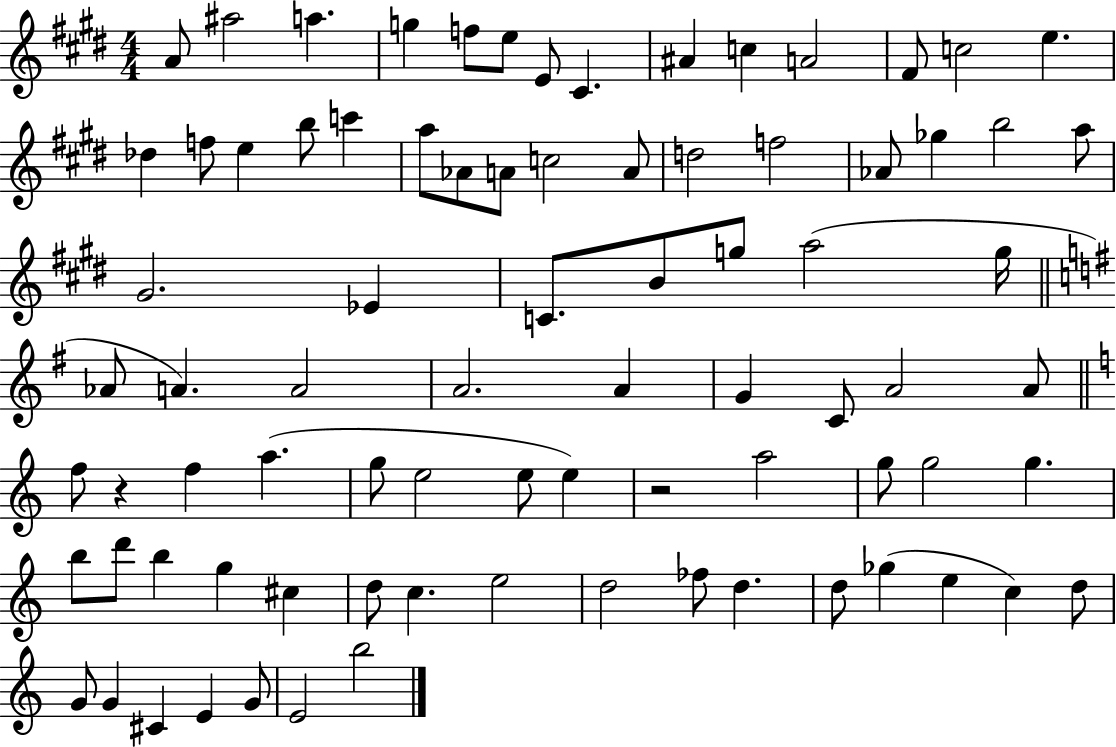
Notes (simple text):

A4/e A#5/h A5/q. G5/q F5/e E5/e E4/e C#4/q. A#4/q C5/q A4/h F#4/e C5/h E5/q. Db5/q F5/e E5/q B5/e C6/q A5/e Ab4/e A4/e C5/h A4/e D5/h F5/h Ab4/e Gb5/q B5/h A5/e G#4/h. Eb4/q C4/e. B4/e G5/e A5/h G5/s Ab4/e A4/q. A4/h A4/h. A4/q G4/q C4/e A4/h A4/e F5/e R/q F5/q A5/q. G5/e E5/h E5/e E5/q R/h A5/h G5/e G5/h G5/q. B5/e D6/e B5/q G5/q C#5/q D5/e C5/q. E5/h D5/h Fb5/e D5/q. D5/e Gb5/q E5/q C5/q D5/e G4/e G4/q C#4/q E4/q G4/e E4/h B5/h